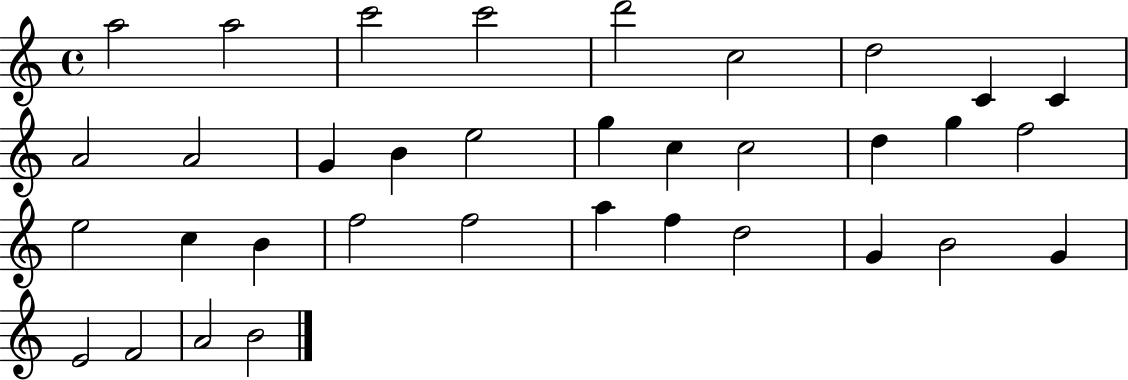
{
  \clef treble
  \time 4/4
  \defaultTimeSignature
  \key c \major
  a''2 a''2 | c'''2 c'''2 | d'''2 c''2 | d''2 c'4 c'4 | \break a'2 a'2 | g'4 b'4 e''2 | g''4 c''4 c''2 | d''4 g''4 f''2 | \break e''2 c''4 b'4 | f''2 f''2 | a''4 f''4 d''2 | g'4 b'2 g'4 | \break e'2 f'2 | a'2 b'2 | \bar "|."
}